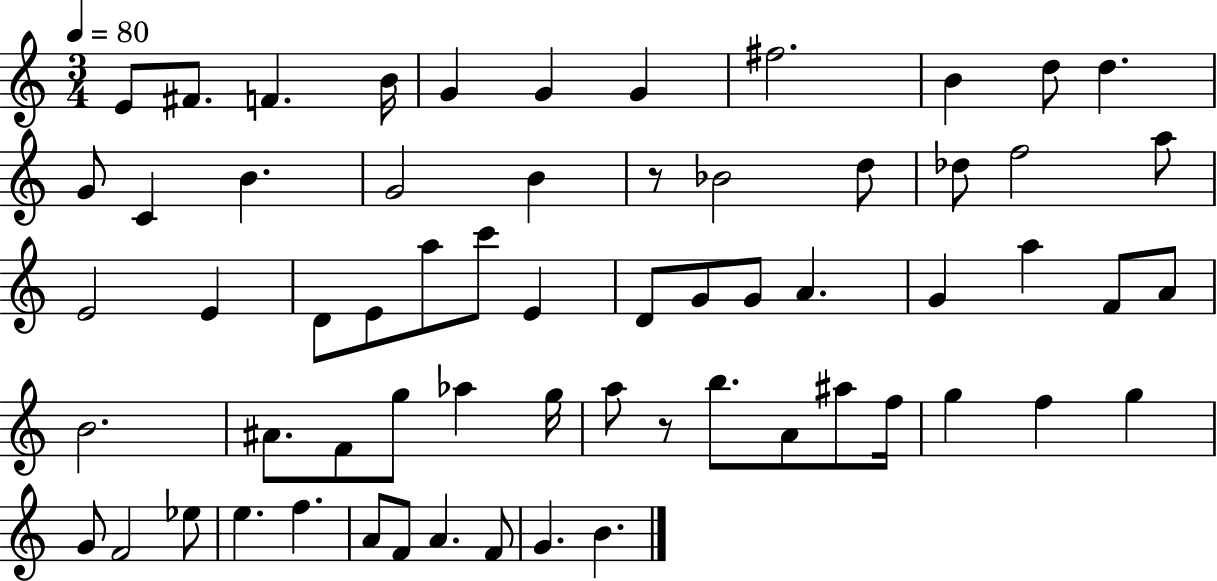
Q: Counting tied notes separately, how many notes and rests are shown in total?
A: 63